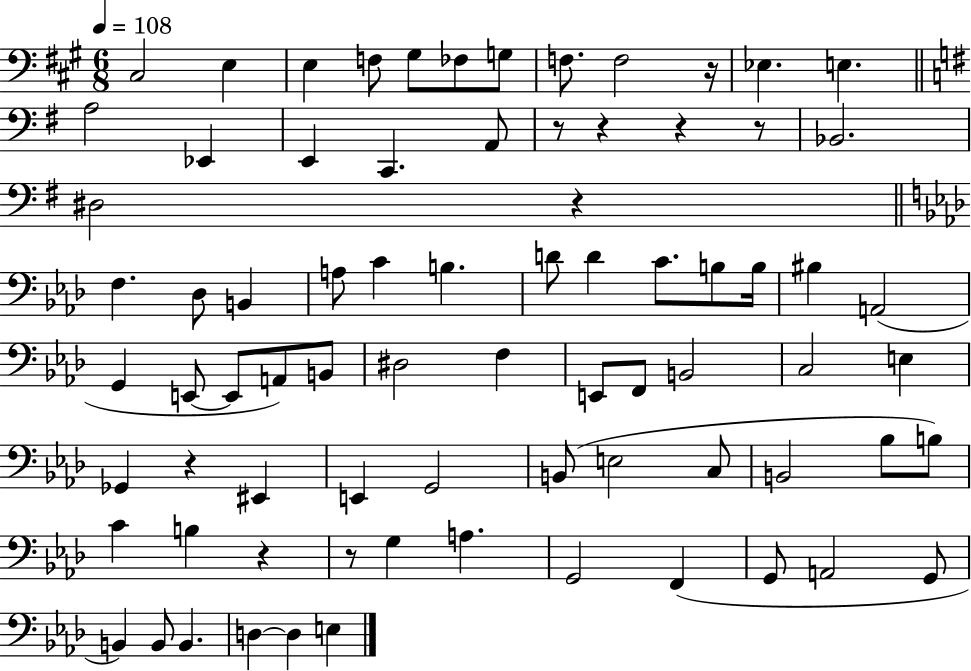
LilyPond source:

{
  \clef bass
  \numericTimeSignature
  \time 6/8
  \key a \major
  \tempo 4 = 108
  cis2 e4 | e4 f8 gis8 fes8 g8 | f8. f2 r16 | ees4. e4. | \break \bar "||" \break \key g \major a2 ees,4 | e,4 c,4. a,8 | r8 r4 r4 r8 | bes,2. | \break dis2 r4 | \bar "||" \break \key aes \major f4. des8 b,4 | a8 c'4 b4. | d'8 d'4 c'8. b8 b16 | bis4 a,2( | \break g,4 e,8~ e,8 a,8) b,8 | dis2 f4 | e,8 f,8 b,2 | c2 e4 | \break ges,4 r4 eis,4 | e,4 g,2 | b,8( e2 c8 | b,2 bes8 b8) | \break c'4 b4 r4 | r8 g4 a4. | g,2 f,4( | g,8 a,2 g,8 | \break b,4) b,8 b,4. | d4~ d4 e4 | \bar "|."
}